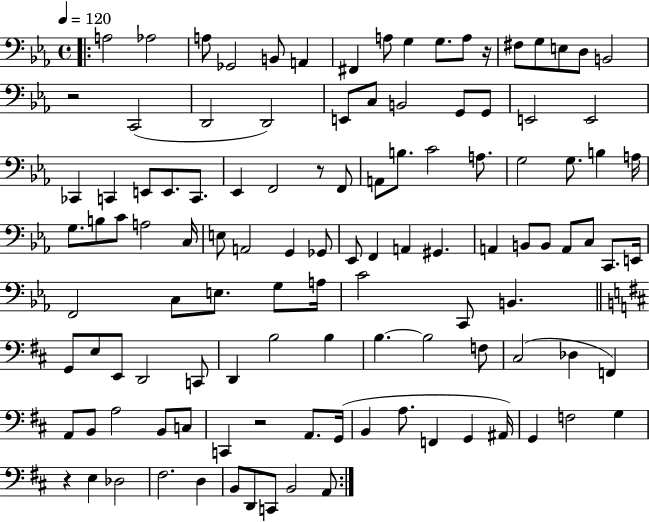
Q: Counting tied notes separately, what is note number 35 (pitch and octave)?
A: A2